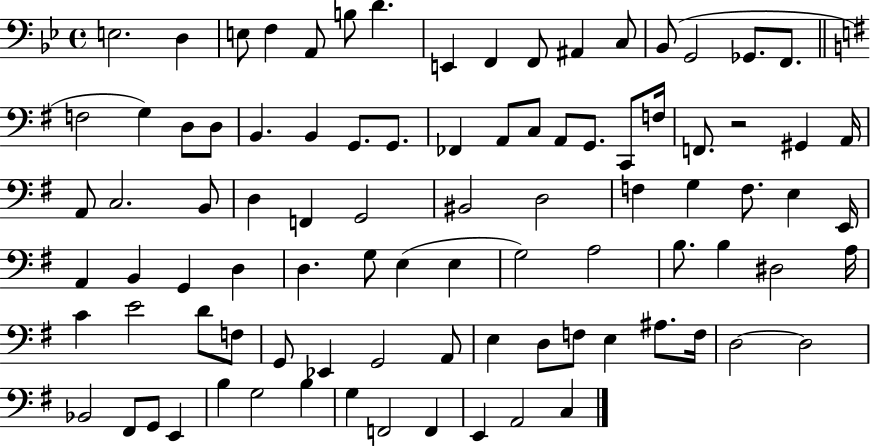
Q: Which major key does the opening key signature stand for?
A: Bb major